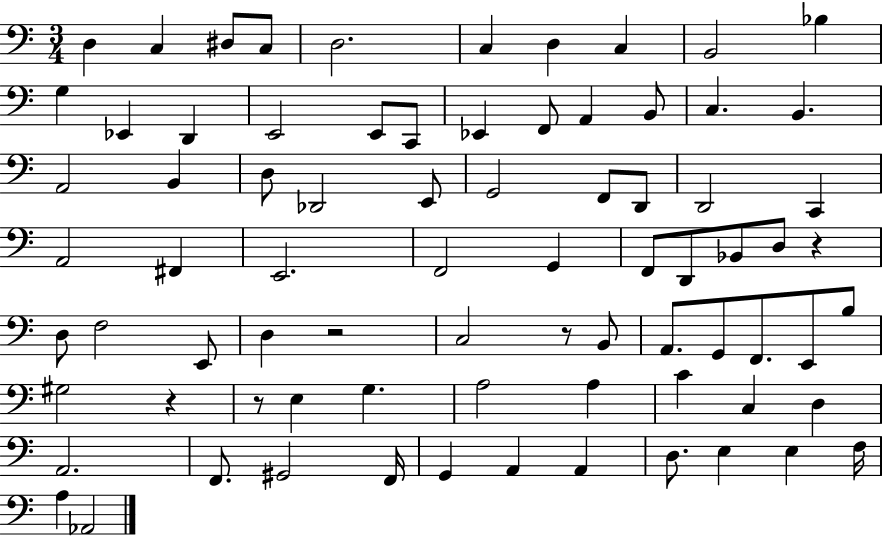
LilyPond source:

{
  \clef bass
  \numericTimeSignature
  \time 3/4
  \key c \major
  d4 c4 dis8 c8 | d2. | c4 d4 c4 | b,2 bes4 | \break g4 ees,4 d,4 | e,2 e,8 c,8 | ees,4 f,8 a,4 b,8 | c4. b,4. | \break a,2 b,4 | d8 des,2 e,8 | g,2 f,8 d,8 | d,2 c,4 | \break a,2 fis,4 | e,2. | f,2 g,4 | f,8 d,8 bes,8 d8 r4 | \break d8 f2 e,8 | d4 r2 | c2 r8 b,8 | a,8. g,8 f,8. e,8 b8 | \break gis2 r4 | r8 e4 g4. | a2 a4 | c'4 c4 d4 | \break a,2. | f,8. gis,2 f,16 | g,4 a,4 a,4 | d8. e4 e4 f16 | \break a4 aes,2 | \bar "|."
}